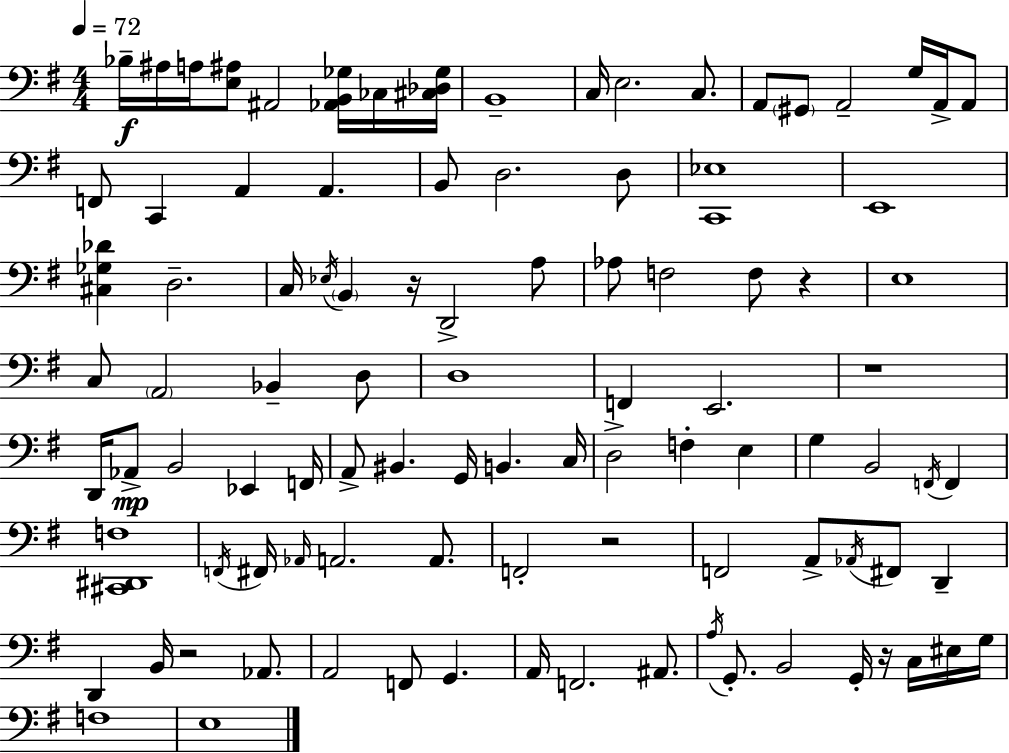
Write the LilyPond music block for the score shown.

{
  \clef bass
  \numericTimeSignature
  \time 4/4
  \key g \major
  \tempo 4 = 72
  bes16--\f ais16 a16 <e ais>8 ais,2 <aes, b, ges>16 ces16 <cis des ges>16 | b,1-- | c16 e2. c8. | a,8 \parenthesize gis,8 a,2-- g16 a,16-> a,8 | \break f,8 c,4 a,4 a,4. | b,8 d2. d8 | <c, ees>1 | e,1 | \break <cis ges des'>4 d2.-- | c16 \acciaccatura { ees16 } \parenthesize b,4 r16 d,2-> a8 | aes8 f2 f8 r4 | e1 | \break c8 \parenthesize a,2 bes,4-- d8 | d1 | f,4 e,2. | r1 | \break d,16 aes,8->\mp b,2 ees,4 f,16 | a,8-> bis,4. g,16 b,4. c16 | d2-> f4-. e4 | g4 b,2 \acciaccatura { f,16 } f,4 | \break <cis, dis, f>1 | \acciaccatura { f,16 } fis,16 \grace { aes,16 } a,2. a,8. | f,2-. r2 | f,2 a,8-> \acciaccatura { aes,16 } fis,8 d,4-- | \break d,4 b,16 r2 aes,8. | a,2 f,8 g,4. | a,16 f,2. ais,8. | \acciaccatura { a16 } g,8.-. b,2 g,16-. r16 c16 eis16 g16 | \break f1 | e1 | \bar "|."
}